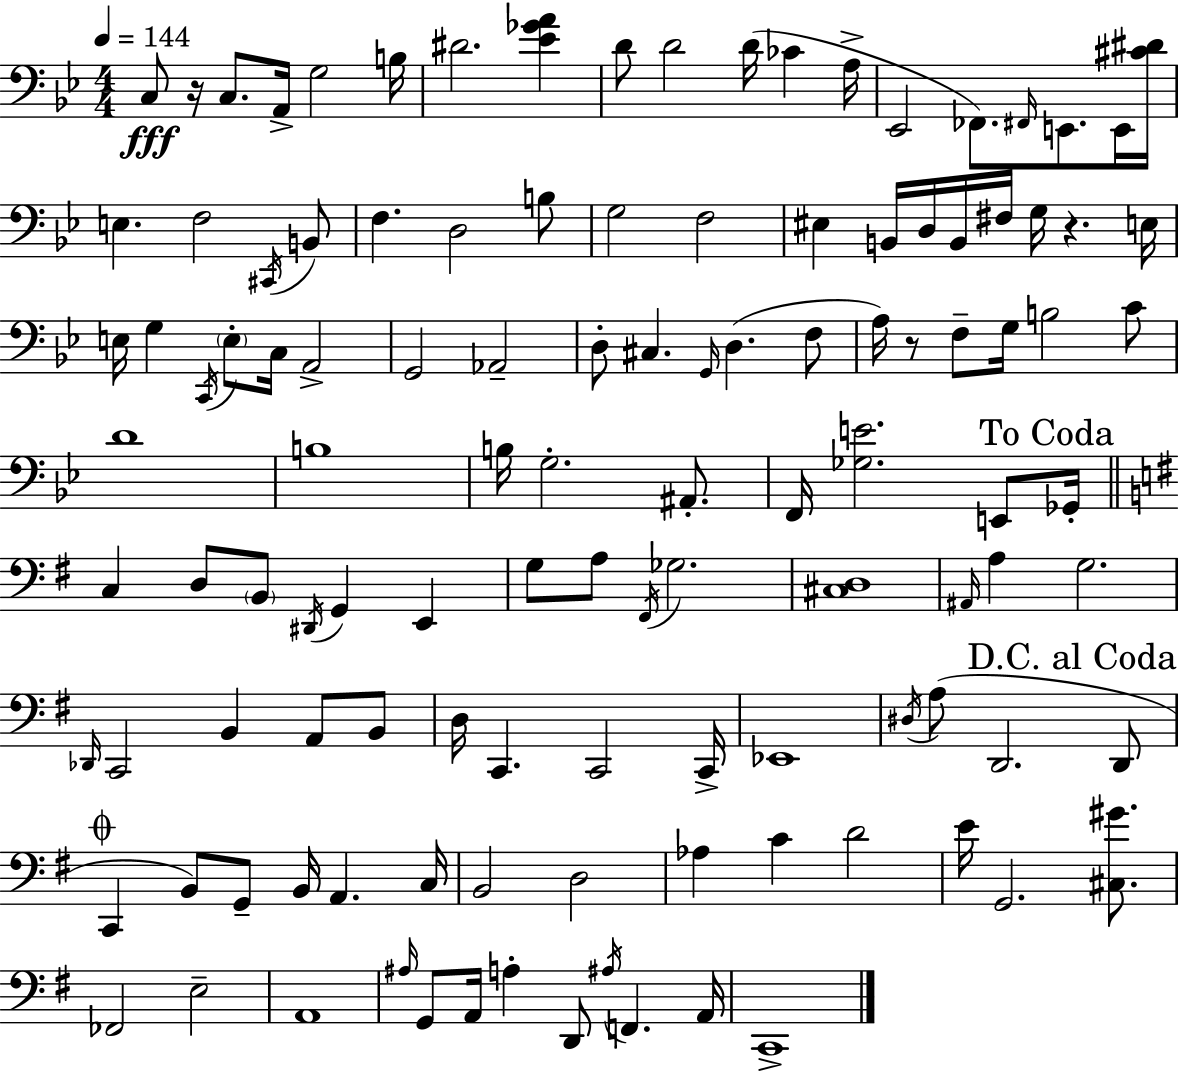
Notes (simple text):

C3/e R/s C3/e. A2/s G3/h B3/s D#4/h. [Eb4,Gb4,A4]/q D4/e D4/h D4/s Cb4/q A3/s Eb2/h Fb2/e. {F#2/s} E2/e. E2/s [C#4,D#4]/s E3/q. F3/h {C#2/s} B2/e F3/q. D3/h B3/e G3/h F3/h E#3/q B2/s D3/s B2/s F#3/s G3/s R/q. E3/s E3/s G3/q {C2/s} E3/e C3/s A2/h G2/h Ab2/h D3/e C#3/q. {G2/s} D3/q. F3/e A3/s R/e F3/e G3/s B3/h C4/e D4/w B3/w B3/s G3/h. A#2/e. F2/s [Gb3,E4]/h. E2/e Gb2/s C3/q D3/e B2/e {D#2/s} G2/q E2/q G3/e A3/e {F#2/s} Gb3/h. [C#3,D3]/w {A#2/s} A3/q G3/h. {Db2/s} C2/h B2/q A2/e B2/e D3/s C2/q. C2/h C2/s Eb2/w {D#3/s} A3/e D2/h. D2/e C2/q B2/e G2/e B2/s A2/q. C3/s B2/h D3/h Ab3/q C4/q D4/h E4/s G2/h. [C#3,G#4]/e. Fb2/h E3/h A2/w {A#3/s} G2/e A2/s A3/q D2/e {A#3/s} F2/q. A2/s C2/w